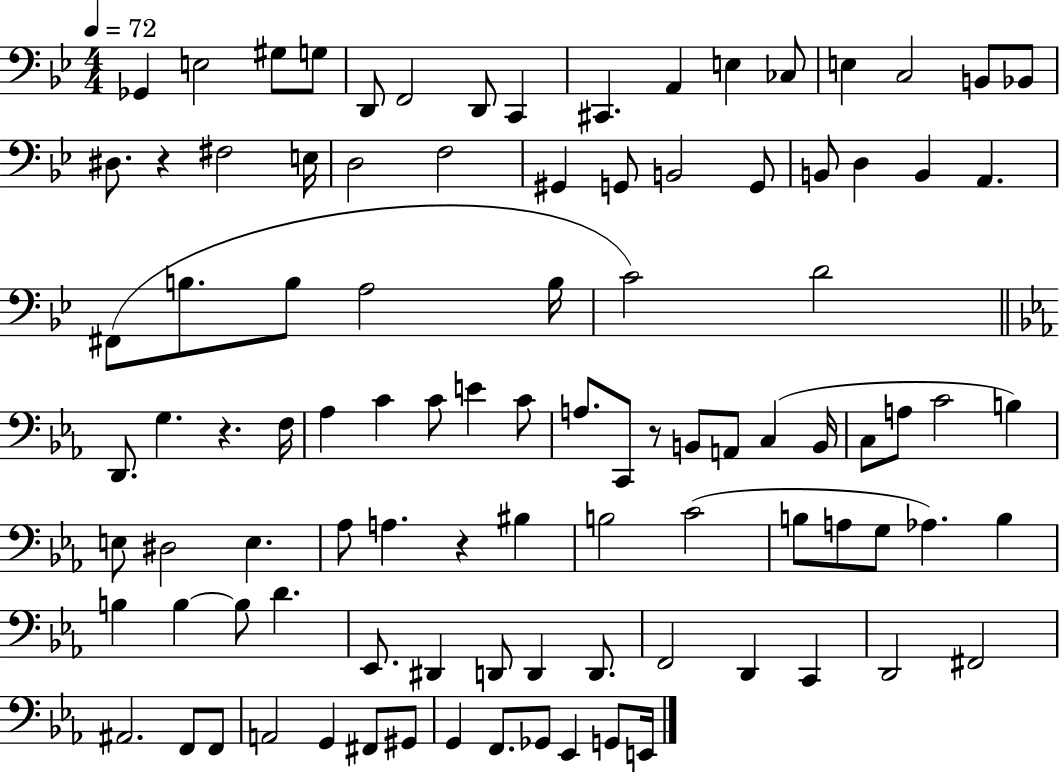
{
  \clef bass
  \numericTimeSignature
  \time 4/4
  \key bes \major
  \tempo 4 = 72
  ges,4 e2 gis8 g8 | d,8 f,2 d,8 c,4 | cis,4. a,4 e4 ces8 | e4 c2 b,8 bes,8 | \break dis8. r4 fis2 e16 | d2 f2 | gis,4 g,8 b,2 g,8 | b,8 d4 b,4 a,4. | \break fis,8( b8. b8 a2 b16 | c'2) d'2 | \bar "||" \break \key ees \major d,8. g4. r4. f16 | aes4 c'4 c'8 e'4 c'8 | a8. c,8 r8 b,8 a,8 c4( b,16 | c8 a8 c'2 b4) | \break e8 dis2 e4. | aes8 a4. r4 bis4 | b2 c'2( | b8 a8 g8 aes4.) b4 | \break b4 b4~ b8 d'4. | ees,8. dis,4 d,8 d,4 d,8. | f,2 d,4 c,4 | d,2 fis,2 | \break ais,2. f,8 f,8 | a,2 g,4 fis,8 gis,8 | g,4 f,8. ges,8 ees,4 g,8 e,16 | \bar "|."
}